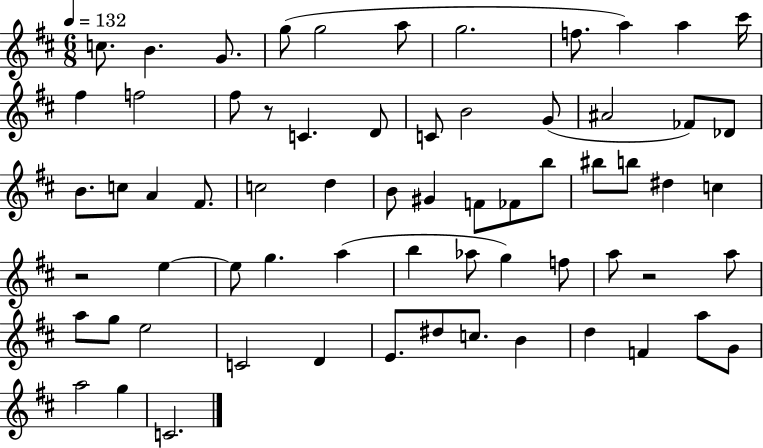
{
  \clef treble
  \numericTimeSignature
  \time 6/8
  \key d \major
  \tempo 4 = 132
  c''8. b'4. g'8. | g''8( g''2 a''8 | g''2. | f''8. a''4) a''4 cis'''16 | \break fis''4 f''2 | fis''8 r8 c'4. d'8 | c'8 b'2 g'8( | ais'2 fes'8) des'8 | \break b'8. c''8 a'4 fis'8. | c''2 d''4 | b'8 gis'4 f'8 fes'8 b''8 | bis''8 b''8 dis''4 c''4 | \break r2 e''4~ | e''8 g''4. a''4( | b''4 aes''8 g''4) f''8 | a''8 r2 a''8 | \break a''8 g''8 e''2 | c'2 d'4 | e'8. dis''8 c''8. b'4 | d''4 f'4 a''8 g'8 | \break a''2 g''4 | c'2. | \bar "|."
}